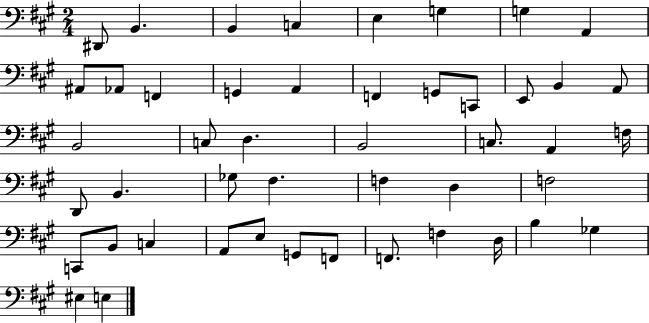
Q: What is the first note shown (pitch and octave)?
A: D#2